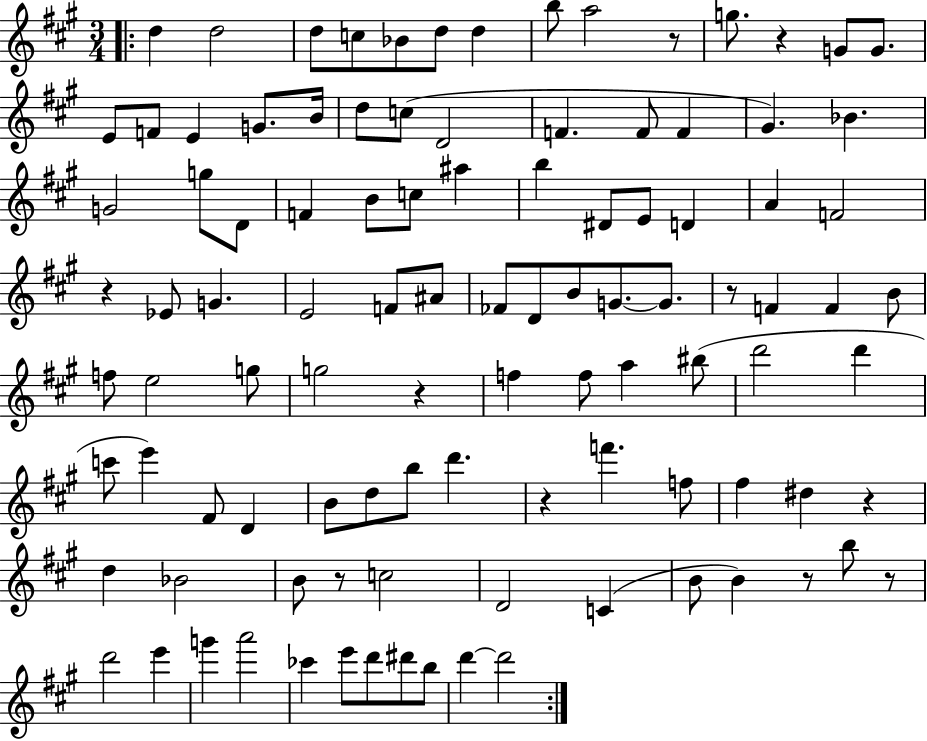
D5/q D5/h D5/e C5/e Bb4/e D5/e D5/q B5/e A5/h R/e G5/e. R/q G4/e G4/e. E4/e F4/e E4/q G4/e. B4/s D5/e C5/e D4/h F4/q. F4/e F4/q G#4/q. Bb4/q. G4/h G5/e D4/e F4/q B4/e C5/e A#5/q B5/q D#4/e E4/e D4/q A4/q F4/h R/q Eb4/e G4/q. E4/h F4/e A#4/e Fb4/e D4/e B4/e G4/e. G4/e. R/e F4/q F4/q B4/e F5/e E5/h G5/e G5/h R/q F5/q F5/e A5/q B#5/e D6/h D6/q C6/e E6/q F#4/e D4/q B4/e D5/e B5/e D6/q. R/q F6/q. F5/e F#5/q D#5/q R/q D5/q Bb4/h B4/e R/e C5/h D4/h C4/q B4/e B4/q R/e B5/e R/e D6/h E6/q G6/q A6/h Cb6/q E6/e D6/e D#6/e B5/e D6/q D6/h